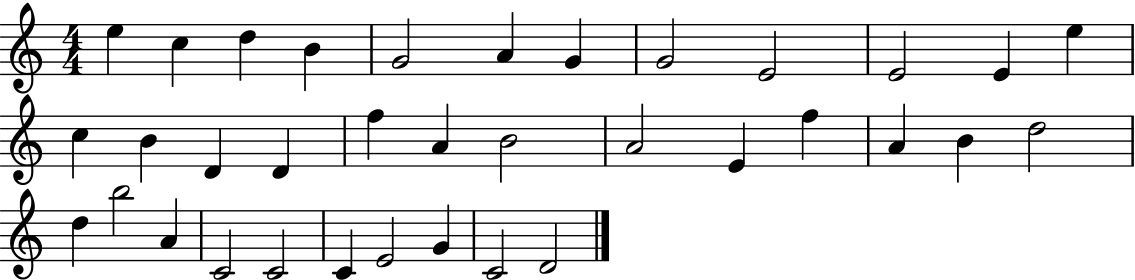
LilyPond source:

{
  \clef treble
  \numericTimeSignature
  \time 4/4
  \key c \major
  e''4 c''4 d''4 b'4 | g'2 a'4 g'4 | g'2 e'2 | e'2 e'4 e''4 | \break c''4 b'4 d'4 d'4 | f''4 a'4 b'2 | a'2 e'4 f''4 | a'4 b'4 d''2 | \break d''4 b''2 a'4 | c'2 c'2 | c'4 e'2 g'4 | c'2 d'2 | \break \bar "|."
}